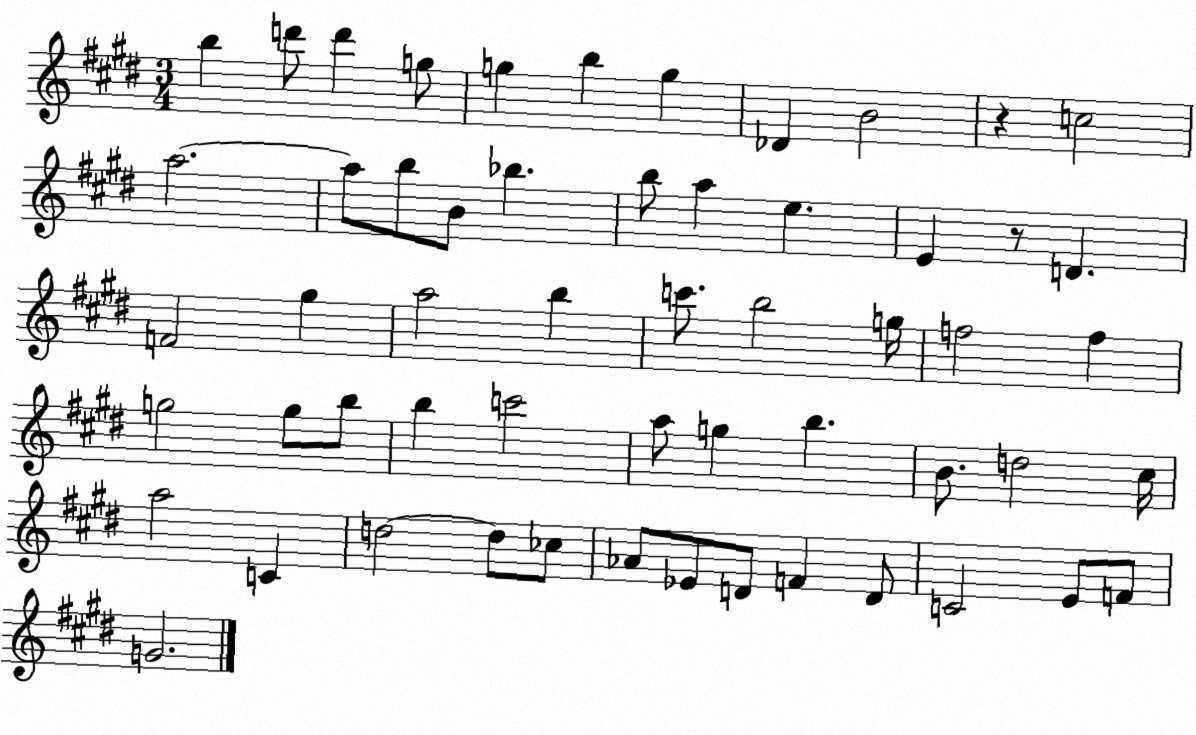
X:1
T:
M:3/4
L:1/8
K:E
b2 =d' =d'2 =g | =g2 b2 =g2 | _D2 B4 | z2 =c4 |
a6- | a b B _b3 | b a2 e3 | E2 z =D3 |
=F4 g2 | a4 b2 | =c'3/2 b4 =g/2 | =f4 =f2 |
=g4 =g b | b2 =c'4 | a =g2 b3 | B3/2 =d4 c/2 |
a4 =C2 | =d4- =d _c | _A _E =D =F2 =D | =C4 E =F |
=G6 |]